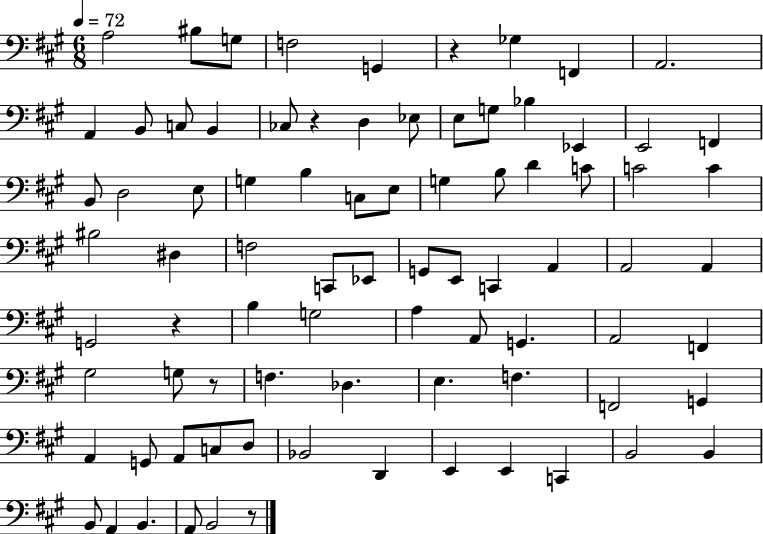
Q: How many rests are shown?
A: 5